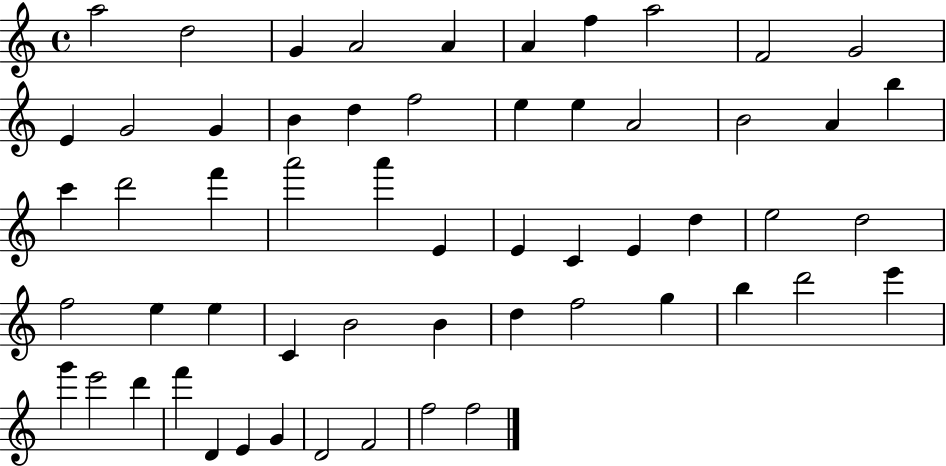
{
  \clef treble
  \time 4/4
  \defaultTimeSignature
  \key c \major
  a''2 d''2 | g'4 a'2 a'4 | a'4 f''4 a''2 | f'2 g'2 | \break e'4 g'2 g'4 | b'4 d''4 f''2 | e''4 e''4 a'2 | b'2 a'4 b''4 | \break c'''4 d'''2 f'''4 | a'''2 a'''4 e'4 | e'4 c'4 e'4 d''4 | e''2 d''2 | \break f''2 e''4 e''4 | c'4 b'2 b'4 | d''4 f''2 g''4 | b''4 d'''2 e'''4 | \break g'''4 e'''2 d'''4 | f'''4 d'4 e'4 g'4 | d'2 f'2 | f''2 f''2 | \break \bar "|."
}